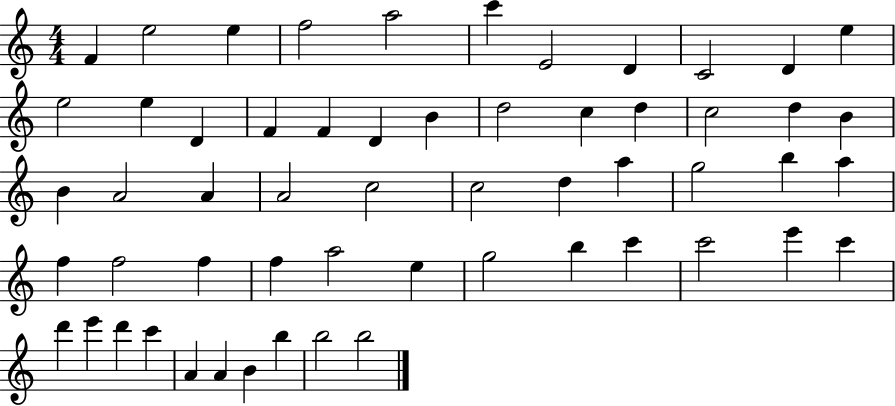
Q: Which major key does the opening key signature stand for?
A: C major